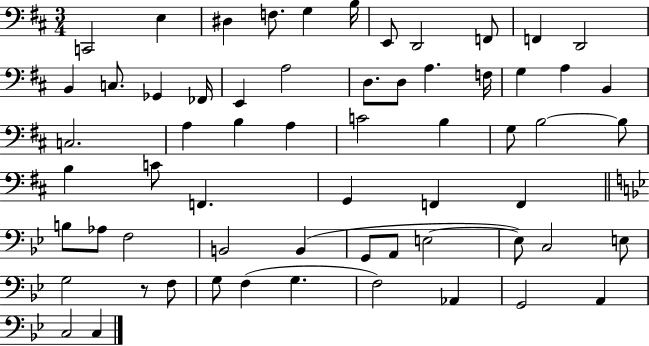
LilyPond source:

{
  \clef bass
  \numericTimeSignature
  \time 3/4
  \key d \major
  c,2 e4 | dis4 f8. g4 b16 | e,8 d,2 f,8 | f,4 d,2 | \break b,4 c8. ges,4 fes,16 | e,4 a2 | d8. d8 a4. f16 | g4 a4 b,4 | \break c2. | a4 b4 a4 | c'2 b4 | g8 b2~ b8 | \break b4 c'8 f,4. | g,4 f,4 f,4 | \bar "||" \break \key bes \major b8 aes8 f2 | b,2 b,4( | g,8 a,8 e2~ | e8) c2 e8 | \break g2 r8 f8 | g8 f4( g4. | f2) aes,4 | g,2 a,4 | \break c2 c4 | \bar "|."
}